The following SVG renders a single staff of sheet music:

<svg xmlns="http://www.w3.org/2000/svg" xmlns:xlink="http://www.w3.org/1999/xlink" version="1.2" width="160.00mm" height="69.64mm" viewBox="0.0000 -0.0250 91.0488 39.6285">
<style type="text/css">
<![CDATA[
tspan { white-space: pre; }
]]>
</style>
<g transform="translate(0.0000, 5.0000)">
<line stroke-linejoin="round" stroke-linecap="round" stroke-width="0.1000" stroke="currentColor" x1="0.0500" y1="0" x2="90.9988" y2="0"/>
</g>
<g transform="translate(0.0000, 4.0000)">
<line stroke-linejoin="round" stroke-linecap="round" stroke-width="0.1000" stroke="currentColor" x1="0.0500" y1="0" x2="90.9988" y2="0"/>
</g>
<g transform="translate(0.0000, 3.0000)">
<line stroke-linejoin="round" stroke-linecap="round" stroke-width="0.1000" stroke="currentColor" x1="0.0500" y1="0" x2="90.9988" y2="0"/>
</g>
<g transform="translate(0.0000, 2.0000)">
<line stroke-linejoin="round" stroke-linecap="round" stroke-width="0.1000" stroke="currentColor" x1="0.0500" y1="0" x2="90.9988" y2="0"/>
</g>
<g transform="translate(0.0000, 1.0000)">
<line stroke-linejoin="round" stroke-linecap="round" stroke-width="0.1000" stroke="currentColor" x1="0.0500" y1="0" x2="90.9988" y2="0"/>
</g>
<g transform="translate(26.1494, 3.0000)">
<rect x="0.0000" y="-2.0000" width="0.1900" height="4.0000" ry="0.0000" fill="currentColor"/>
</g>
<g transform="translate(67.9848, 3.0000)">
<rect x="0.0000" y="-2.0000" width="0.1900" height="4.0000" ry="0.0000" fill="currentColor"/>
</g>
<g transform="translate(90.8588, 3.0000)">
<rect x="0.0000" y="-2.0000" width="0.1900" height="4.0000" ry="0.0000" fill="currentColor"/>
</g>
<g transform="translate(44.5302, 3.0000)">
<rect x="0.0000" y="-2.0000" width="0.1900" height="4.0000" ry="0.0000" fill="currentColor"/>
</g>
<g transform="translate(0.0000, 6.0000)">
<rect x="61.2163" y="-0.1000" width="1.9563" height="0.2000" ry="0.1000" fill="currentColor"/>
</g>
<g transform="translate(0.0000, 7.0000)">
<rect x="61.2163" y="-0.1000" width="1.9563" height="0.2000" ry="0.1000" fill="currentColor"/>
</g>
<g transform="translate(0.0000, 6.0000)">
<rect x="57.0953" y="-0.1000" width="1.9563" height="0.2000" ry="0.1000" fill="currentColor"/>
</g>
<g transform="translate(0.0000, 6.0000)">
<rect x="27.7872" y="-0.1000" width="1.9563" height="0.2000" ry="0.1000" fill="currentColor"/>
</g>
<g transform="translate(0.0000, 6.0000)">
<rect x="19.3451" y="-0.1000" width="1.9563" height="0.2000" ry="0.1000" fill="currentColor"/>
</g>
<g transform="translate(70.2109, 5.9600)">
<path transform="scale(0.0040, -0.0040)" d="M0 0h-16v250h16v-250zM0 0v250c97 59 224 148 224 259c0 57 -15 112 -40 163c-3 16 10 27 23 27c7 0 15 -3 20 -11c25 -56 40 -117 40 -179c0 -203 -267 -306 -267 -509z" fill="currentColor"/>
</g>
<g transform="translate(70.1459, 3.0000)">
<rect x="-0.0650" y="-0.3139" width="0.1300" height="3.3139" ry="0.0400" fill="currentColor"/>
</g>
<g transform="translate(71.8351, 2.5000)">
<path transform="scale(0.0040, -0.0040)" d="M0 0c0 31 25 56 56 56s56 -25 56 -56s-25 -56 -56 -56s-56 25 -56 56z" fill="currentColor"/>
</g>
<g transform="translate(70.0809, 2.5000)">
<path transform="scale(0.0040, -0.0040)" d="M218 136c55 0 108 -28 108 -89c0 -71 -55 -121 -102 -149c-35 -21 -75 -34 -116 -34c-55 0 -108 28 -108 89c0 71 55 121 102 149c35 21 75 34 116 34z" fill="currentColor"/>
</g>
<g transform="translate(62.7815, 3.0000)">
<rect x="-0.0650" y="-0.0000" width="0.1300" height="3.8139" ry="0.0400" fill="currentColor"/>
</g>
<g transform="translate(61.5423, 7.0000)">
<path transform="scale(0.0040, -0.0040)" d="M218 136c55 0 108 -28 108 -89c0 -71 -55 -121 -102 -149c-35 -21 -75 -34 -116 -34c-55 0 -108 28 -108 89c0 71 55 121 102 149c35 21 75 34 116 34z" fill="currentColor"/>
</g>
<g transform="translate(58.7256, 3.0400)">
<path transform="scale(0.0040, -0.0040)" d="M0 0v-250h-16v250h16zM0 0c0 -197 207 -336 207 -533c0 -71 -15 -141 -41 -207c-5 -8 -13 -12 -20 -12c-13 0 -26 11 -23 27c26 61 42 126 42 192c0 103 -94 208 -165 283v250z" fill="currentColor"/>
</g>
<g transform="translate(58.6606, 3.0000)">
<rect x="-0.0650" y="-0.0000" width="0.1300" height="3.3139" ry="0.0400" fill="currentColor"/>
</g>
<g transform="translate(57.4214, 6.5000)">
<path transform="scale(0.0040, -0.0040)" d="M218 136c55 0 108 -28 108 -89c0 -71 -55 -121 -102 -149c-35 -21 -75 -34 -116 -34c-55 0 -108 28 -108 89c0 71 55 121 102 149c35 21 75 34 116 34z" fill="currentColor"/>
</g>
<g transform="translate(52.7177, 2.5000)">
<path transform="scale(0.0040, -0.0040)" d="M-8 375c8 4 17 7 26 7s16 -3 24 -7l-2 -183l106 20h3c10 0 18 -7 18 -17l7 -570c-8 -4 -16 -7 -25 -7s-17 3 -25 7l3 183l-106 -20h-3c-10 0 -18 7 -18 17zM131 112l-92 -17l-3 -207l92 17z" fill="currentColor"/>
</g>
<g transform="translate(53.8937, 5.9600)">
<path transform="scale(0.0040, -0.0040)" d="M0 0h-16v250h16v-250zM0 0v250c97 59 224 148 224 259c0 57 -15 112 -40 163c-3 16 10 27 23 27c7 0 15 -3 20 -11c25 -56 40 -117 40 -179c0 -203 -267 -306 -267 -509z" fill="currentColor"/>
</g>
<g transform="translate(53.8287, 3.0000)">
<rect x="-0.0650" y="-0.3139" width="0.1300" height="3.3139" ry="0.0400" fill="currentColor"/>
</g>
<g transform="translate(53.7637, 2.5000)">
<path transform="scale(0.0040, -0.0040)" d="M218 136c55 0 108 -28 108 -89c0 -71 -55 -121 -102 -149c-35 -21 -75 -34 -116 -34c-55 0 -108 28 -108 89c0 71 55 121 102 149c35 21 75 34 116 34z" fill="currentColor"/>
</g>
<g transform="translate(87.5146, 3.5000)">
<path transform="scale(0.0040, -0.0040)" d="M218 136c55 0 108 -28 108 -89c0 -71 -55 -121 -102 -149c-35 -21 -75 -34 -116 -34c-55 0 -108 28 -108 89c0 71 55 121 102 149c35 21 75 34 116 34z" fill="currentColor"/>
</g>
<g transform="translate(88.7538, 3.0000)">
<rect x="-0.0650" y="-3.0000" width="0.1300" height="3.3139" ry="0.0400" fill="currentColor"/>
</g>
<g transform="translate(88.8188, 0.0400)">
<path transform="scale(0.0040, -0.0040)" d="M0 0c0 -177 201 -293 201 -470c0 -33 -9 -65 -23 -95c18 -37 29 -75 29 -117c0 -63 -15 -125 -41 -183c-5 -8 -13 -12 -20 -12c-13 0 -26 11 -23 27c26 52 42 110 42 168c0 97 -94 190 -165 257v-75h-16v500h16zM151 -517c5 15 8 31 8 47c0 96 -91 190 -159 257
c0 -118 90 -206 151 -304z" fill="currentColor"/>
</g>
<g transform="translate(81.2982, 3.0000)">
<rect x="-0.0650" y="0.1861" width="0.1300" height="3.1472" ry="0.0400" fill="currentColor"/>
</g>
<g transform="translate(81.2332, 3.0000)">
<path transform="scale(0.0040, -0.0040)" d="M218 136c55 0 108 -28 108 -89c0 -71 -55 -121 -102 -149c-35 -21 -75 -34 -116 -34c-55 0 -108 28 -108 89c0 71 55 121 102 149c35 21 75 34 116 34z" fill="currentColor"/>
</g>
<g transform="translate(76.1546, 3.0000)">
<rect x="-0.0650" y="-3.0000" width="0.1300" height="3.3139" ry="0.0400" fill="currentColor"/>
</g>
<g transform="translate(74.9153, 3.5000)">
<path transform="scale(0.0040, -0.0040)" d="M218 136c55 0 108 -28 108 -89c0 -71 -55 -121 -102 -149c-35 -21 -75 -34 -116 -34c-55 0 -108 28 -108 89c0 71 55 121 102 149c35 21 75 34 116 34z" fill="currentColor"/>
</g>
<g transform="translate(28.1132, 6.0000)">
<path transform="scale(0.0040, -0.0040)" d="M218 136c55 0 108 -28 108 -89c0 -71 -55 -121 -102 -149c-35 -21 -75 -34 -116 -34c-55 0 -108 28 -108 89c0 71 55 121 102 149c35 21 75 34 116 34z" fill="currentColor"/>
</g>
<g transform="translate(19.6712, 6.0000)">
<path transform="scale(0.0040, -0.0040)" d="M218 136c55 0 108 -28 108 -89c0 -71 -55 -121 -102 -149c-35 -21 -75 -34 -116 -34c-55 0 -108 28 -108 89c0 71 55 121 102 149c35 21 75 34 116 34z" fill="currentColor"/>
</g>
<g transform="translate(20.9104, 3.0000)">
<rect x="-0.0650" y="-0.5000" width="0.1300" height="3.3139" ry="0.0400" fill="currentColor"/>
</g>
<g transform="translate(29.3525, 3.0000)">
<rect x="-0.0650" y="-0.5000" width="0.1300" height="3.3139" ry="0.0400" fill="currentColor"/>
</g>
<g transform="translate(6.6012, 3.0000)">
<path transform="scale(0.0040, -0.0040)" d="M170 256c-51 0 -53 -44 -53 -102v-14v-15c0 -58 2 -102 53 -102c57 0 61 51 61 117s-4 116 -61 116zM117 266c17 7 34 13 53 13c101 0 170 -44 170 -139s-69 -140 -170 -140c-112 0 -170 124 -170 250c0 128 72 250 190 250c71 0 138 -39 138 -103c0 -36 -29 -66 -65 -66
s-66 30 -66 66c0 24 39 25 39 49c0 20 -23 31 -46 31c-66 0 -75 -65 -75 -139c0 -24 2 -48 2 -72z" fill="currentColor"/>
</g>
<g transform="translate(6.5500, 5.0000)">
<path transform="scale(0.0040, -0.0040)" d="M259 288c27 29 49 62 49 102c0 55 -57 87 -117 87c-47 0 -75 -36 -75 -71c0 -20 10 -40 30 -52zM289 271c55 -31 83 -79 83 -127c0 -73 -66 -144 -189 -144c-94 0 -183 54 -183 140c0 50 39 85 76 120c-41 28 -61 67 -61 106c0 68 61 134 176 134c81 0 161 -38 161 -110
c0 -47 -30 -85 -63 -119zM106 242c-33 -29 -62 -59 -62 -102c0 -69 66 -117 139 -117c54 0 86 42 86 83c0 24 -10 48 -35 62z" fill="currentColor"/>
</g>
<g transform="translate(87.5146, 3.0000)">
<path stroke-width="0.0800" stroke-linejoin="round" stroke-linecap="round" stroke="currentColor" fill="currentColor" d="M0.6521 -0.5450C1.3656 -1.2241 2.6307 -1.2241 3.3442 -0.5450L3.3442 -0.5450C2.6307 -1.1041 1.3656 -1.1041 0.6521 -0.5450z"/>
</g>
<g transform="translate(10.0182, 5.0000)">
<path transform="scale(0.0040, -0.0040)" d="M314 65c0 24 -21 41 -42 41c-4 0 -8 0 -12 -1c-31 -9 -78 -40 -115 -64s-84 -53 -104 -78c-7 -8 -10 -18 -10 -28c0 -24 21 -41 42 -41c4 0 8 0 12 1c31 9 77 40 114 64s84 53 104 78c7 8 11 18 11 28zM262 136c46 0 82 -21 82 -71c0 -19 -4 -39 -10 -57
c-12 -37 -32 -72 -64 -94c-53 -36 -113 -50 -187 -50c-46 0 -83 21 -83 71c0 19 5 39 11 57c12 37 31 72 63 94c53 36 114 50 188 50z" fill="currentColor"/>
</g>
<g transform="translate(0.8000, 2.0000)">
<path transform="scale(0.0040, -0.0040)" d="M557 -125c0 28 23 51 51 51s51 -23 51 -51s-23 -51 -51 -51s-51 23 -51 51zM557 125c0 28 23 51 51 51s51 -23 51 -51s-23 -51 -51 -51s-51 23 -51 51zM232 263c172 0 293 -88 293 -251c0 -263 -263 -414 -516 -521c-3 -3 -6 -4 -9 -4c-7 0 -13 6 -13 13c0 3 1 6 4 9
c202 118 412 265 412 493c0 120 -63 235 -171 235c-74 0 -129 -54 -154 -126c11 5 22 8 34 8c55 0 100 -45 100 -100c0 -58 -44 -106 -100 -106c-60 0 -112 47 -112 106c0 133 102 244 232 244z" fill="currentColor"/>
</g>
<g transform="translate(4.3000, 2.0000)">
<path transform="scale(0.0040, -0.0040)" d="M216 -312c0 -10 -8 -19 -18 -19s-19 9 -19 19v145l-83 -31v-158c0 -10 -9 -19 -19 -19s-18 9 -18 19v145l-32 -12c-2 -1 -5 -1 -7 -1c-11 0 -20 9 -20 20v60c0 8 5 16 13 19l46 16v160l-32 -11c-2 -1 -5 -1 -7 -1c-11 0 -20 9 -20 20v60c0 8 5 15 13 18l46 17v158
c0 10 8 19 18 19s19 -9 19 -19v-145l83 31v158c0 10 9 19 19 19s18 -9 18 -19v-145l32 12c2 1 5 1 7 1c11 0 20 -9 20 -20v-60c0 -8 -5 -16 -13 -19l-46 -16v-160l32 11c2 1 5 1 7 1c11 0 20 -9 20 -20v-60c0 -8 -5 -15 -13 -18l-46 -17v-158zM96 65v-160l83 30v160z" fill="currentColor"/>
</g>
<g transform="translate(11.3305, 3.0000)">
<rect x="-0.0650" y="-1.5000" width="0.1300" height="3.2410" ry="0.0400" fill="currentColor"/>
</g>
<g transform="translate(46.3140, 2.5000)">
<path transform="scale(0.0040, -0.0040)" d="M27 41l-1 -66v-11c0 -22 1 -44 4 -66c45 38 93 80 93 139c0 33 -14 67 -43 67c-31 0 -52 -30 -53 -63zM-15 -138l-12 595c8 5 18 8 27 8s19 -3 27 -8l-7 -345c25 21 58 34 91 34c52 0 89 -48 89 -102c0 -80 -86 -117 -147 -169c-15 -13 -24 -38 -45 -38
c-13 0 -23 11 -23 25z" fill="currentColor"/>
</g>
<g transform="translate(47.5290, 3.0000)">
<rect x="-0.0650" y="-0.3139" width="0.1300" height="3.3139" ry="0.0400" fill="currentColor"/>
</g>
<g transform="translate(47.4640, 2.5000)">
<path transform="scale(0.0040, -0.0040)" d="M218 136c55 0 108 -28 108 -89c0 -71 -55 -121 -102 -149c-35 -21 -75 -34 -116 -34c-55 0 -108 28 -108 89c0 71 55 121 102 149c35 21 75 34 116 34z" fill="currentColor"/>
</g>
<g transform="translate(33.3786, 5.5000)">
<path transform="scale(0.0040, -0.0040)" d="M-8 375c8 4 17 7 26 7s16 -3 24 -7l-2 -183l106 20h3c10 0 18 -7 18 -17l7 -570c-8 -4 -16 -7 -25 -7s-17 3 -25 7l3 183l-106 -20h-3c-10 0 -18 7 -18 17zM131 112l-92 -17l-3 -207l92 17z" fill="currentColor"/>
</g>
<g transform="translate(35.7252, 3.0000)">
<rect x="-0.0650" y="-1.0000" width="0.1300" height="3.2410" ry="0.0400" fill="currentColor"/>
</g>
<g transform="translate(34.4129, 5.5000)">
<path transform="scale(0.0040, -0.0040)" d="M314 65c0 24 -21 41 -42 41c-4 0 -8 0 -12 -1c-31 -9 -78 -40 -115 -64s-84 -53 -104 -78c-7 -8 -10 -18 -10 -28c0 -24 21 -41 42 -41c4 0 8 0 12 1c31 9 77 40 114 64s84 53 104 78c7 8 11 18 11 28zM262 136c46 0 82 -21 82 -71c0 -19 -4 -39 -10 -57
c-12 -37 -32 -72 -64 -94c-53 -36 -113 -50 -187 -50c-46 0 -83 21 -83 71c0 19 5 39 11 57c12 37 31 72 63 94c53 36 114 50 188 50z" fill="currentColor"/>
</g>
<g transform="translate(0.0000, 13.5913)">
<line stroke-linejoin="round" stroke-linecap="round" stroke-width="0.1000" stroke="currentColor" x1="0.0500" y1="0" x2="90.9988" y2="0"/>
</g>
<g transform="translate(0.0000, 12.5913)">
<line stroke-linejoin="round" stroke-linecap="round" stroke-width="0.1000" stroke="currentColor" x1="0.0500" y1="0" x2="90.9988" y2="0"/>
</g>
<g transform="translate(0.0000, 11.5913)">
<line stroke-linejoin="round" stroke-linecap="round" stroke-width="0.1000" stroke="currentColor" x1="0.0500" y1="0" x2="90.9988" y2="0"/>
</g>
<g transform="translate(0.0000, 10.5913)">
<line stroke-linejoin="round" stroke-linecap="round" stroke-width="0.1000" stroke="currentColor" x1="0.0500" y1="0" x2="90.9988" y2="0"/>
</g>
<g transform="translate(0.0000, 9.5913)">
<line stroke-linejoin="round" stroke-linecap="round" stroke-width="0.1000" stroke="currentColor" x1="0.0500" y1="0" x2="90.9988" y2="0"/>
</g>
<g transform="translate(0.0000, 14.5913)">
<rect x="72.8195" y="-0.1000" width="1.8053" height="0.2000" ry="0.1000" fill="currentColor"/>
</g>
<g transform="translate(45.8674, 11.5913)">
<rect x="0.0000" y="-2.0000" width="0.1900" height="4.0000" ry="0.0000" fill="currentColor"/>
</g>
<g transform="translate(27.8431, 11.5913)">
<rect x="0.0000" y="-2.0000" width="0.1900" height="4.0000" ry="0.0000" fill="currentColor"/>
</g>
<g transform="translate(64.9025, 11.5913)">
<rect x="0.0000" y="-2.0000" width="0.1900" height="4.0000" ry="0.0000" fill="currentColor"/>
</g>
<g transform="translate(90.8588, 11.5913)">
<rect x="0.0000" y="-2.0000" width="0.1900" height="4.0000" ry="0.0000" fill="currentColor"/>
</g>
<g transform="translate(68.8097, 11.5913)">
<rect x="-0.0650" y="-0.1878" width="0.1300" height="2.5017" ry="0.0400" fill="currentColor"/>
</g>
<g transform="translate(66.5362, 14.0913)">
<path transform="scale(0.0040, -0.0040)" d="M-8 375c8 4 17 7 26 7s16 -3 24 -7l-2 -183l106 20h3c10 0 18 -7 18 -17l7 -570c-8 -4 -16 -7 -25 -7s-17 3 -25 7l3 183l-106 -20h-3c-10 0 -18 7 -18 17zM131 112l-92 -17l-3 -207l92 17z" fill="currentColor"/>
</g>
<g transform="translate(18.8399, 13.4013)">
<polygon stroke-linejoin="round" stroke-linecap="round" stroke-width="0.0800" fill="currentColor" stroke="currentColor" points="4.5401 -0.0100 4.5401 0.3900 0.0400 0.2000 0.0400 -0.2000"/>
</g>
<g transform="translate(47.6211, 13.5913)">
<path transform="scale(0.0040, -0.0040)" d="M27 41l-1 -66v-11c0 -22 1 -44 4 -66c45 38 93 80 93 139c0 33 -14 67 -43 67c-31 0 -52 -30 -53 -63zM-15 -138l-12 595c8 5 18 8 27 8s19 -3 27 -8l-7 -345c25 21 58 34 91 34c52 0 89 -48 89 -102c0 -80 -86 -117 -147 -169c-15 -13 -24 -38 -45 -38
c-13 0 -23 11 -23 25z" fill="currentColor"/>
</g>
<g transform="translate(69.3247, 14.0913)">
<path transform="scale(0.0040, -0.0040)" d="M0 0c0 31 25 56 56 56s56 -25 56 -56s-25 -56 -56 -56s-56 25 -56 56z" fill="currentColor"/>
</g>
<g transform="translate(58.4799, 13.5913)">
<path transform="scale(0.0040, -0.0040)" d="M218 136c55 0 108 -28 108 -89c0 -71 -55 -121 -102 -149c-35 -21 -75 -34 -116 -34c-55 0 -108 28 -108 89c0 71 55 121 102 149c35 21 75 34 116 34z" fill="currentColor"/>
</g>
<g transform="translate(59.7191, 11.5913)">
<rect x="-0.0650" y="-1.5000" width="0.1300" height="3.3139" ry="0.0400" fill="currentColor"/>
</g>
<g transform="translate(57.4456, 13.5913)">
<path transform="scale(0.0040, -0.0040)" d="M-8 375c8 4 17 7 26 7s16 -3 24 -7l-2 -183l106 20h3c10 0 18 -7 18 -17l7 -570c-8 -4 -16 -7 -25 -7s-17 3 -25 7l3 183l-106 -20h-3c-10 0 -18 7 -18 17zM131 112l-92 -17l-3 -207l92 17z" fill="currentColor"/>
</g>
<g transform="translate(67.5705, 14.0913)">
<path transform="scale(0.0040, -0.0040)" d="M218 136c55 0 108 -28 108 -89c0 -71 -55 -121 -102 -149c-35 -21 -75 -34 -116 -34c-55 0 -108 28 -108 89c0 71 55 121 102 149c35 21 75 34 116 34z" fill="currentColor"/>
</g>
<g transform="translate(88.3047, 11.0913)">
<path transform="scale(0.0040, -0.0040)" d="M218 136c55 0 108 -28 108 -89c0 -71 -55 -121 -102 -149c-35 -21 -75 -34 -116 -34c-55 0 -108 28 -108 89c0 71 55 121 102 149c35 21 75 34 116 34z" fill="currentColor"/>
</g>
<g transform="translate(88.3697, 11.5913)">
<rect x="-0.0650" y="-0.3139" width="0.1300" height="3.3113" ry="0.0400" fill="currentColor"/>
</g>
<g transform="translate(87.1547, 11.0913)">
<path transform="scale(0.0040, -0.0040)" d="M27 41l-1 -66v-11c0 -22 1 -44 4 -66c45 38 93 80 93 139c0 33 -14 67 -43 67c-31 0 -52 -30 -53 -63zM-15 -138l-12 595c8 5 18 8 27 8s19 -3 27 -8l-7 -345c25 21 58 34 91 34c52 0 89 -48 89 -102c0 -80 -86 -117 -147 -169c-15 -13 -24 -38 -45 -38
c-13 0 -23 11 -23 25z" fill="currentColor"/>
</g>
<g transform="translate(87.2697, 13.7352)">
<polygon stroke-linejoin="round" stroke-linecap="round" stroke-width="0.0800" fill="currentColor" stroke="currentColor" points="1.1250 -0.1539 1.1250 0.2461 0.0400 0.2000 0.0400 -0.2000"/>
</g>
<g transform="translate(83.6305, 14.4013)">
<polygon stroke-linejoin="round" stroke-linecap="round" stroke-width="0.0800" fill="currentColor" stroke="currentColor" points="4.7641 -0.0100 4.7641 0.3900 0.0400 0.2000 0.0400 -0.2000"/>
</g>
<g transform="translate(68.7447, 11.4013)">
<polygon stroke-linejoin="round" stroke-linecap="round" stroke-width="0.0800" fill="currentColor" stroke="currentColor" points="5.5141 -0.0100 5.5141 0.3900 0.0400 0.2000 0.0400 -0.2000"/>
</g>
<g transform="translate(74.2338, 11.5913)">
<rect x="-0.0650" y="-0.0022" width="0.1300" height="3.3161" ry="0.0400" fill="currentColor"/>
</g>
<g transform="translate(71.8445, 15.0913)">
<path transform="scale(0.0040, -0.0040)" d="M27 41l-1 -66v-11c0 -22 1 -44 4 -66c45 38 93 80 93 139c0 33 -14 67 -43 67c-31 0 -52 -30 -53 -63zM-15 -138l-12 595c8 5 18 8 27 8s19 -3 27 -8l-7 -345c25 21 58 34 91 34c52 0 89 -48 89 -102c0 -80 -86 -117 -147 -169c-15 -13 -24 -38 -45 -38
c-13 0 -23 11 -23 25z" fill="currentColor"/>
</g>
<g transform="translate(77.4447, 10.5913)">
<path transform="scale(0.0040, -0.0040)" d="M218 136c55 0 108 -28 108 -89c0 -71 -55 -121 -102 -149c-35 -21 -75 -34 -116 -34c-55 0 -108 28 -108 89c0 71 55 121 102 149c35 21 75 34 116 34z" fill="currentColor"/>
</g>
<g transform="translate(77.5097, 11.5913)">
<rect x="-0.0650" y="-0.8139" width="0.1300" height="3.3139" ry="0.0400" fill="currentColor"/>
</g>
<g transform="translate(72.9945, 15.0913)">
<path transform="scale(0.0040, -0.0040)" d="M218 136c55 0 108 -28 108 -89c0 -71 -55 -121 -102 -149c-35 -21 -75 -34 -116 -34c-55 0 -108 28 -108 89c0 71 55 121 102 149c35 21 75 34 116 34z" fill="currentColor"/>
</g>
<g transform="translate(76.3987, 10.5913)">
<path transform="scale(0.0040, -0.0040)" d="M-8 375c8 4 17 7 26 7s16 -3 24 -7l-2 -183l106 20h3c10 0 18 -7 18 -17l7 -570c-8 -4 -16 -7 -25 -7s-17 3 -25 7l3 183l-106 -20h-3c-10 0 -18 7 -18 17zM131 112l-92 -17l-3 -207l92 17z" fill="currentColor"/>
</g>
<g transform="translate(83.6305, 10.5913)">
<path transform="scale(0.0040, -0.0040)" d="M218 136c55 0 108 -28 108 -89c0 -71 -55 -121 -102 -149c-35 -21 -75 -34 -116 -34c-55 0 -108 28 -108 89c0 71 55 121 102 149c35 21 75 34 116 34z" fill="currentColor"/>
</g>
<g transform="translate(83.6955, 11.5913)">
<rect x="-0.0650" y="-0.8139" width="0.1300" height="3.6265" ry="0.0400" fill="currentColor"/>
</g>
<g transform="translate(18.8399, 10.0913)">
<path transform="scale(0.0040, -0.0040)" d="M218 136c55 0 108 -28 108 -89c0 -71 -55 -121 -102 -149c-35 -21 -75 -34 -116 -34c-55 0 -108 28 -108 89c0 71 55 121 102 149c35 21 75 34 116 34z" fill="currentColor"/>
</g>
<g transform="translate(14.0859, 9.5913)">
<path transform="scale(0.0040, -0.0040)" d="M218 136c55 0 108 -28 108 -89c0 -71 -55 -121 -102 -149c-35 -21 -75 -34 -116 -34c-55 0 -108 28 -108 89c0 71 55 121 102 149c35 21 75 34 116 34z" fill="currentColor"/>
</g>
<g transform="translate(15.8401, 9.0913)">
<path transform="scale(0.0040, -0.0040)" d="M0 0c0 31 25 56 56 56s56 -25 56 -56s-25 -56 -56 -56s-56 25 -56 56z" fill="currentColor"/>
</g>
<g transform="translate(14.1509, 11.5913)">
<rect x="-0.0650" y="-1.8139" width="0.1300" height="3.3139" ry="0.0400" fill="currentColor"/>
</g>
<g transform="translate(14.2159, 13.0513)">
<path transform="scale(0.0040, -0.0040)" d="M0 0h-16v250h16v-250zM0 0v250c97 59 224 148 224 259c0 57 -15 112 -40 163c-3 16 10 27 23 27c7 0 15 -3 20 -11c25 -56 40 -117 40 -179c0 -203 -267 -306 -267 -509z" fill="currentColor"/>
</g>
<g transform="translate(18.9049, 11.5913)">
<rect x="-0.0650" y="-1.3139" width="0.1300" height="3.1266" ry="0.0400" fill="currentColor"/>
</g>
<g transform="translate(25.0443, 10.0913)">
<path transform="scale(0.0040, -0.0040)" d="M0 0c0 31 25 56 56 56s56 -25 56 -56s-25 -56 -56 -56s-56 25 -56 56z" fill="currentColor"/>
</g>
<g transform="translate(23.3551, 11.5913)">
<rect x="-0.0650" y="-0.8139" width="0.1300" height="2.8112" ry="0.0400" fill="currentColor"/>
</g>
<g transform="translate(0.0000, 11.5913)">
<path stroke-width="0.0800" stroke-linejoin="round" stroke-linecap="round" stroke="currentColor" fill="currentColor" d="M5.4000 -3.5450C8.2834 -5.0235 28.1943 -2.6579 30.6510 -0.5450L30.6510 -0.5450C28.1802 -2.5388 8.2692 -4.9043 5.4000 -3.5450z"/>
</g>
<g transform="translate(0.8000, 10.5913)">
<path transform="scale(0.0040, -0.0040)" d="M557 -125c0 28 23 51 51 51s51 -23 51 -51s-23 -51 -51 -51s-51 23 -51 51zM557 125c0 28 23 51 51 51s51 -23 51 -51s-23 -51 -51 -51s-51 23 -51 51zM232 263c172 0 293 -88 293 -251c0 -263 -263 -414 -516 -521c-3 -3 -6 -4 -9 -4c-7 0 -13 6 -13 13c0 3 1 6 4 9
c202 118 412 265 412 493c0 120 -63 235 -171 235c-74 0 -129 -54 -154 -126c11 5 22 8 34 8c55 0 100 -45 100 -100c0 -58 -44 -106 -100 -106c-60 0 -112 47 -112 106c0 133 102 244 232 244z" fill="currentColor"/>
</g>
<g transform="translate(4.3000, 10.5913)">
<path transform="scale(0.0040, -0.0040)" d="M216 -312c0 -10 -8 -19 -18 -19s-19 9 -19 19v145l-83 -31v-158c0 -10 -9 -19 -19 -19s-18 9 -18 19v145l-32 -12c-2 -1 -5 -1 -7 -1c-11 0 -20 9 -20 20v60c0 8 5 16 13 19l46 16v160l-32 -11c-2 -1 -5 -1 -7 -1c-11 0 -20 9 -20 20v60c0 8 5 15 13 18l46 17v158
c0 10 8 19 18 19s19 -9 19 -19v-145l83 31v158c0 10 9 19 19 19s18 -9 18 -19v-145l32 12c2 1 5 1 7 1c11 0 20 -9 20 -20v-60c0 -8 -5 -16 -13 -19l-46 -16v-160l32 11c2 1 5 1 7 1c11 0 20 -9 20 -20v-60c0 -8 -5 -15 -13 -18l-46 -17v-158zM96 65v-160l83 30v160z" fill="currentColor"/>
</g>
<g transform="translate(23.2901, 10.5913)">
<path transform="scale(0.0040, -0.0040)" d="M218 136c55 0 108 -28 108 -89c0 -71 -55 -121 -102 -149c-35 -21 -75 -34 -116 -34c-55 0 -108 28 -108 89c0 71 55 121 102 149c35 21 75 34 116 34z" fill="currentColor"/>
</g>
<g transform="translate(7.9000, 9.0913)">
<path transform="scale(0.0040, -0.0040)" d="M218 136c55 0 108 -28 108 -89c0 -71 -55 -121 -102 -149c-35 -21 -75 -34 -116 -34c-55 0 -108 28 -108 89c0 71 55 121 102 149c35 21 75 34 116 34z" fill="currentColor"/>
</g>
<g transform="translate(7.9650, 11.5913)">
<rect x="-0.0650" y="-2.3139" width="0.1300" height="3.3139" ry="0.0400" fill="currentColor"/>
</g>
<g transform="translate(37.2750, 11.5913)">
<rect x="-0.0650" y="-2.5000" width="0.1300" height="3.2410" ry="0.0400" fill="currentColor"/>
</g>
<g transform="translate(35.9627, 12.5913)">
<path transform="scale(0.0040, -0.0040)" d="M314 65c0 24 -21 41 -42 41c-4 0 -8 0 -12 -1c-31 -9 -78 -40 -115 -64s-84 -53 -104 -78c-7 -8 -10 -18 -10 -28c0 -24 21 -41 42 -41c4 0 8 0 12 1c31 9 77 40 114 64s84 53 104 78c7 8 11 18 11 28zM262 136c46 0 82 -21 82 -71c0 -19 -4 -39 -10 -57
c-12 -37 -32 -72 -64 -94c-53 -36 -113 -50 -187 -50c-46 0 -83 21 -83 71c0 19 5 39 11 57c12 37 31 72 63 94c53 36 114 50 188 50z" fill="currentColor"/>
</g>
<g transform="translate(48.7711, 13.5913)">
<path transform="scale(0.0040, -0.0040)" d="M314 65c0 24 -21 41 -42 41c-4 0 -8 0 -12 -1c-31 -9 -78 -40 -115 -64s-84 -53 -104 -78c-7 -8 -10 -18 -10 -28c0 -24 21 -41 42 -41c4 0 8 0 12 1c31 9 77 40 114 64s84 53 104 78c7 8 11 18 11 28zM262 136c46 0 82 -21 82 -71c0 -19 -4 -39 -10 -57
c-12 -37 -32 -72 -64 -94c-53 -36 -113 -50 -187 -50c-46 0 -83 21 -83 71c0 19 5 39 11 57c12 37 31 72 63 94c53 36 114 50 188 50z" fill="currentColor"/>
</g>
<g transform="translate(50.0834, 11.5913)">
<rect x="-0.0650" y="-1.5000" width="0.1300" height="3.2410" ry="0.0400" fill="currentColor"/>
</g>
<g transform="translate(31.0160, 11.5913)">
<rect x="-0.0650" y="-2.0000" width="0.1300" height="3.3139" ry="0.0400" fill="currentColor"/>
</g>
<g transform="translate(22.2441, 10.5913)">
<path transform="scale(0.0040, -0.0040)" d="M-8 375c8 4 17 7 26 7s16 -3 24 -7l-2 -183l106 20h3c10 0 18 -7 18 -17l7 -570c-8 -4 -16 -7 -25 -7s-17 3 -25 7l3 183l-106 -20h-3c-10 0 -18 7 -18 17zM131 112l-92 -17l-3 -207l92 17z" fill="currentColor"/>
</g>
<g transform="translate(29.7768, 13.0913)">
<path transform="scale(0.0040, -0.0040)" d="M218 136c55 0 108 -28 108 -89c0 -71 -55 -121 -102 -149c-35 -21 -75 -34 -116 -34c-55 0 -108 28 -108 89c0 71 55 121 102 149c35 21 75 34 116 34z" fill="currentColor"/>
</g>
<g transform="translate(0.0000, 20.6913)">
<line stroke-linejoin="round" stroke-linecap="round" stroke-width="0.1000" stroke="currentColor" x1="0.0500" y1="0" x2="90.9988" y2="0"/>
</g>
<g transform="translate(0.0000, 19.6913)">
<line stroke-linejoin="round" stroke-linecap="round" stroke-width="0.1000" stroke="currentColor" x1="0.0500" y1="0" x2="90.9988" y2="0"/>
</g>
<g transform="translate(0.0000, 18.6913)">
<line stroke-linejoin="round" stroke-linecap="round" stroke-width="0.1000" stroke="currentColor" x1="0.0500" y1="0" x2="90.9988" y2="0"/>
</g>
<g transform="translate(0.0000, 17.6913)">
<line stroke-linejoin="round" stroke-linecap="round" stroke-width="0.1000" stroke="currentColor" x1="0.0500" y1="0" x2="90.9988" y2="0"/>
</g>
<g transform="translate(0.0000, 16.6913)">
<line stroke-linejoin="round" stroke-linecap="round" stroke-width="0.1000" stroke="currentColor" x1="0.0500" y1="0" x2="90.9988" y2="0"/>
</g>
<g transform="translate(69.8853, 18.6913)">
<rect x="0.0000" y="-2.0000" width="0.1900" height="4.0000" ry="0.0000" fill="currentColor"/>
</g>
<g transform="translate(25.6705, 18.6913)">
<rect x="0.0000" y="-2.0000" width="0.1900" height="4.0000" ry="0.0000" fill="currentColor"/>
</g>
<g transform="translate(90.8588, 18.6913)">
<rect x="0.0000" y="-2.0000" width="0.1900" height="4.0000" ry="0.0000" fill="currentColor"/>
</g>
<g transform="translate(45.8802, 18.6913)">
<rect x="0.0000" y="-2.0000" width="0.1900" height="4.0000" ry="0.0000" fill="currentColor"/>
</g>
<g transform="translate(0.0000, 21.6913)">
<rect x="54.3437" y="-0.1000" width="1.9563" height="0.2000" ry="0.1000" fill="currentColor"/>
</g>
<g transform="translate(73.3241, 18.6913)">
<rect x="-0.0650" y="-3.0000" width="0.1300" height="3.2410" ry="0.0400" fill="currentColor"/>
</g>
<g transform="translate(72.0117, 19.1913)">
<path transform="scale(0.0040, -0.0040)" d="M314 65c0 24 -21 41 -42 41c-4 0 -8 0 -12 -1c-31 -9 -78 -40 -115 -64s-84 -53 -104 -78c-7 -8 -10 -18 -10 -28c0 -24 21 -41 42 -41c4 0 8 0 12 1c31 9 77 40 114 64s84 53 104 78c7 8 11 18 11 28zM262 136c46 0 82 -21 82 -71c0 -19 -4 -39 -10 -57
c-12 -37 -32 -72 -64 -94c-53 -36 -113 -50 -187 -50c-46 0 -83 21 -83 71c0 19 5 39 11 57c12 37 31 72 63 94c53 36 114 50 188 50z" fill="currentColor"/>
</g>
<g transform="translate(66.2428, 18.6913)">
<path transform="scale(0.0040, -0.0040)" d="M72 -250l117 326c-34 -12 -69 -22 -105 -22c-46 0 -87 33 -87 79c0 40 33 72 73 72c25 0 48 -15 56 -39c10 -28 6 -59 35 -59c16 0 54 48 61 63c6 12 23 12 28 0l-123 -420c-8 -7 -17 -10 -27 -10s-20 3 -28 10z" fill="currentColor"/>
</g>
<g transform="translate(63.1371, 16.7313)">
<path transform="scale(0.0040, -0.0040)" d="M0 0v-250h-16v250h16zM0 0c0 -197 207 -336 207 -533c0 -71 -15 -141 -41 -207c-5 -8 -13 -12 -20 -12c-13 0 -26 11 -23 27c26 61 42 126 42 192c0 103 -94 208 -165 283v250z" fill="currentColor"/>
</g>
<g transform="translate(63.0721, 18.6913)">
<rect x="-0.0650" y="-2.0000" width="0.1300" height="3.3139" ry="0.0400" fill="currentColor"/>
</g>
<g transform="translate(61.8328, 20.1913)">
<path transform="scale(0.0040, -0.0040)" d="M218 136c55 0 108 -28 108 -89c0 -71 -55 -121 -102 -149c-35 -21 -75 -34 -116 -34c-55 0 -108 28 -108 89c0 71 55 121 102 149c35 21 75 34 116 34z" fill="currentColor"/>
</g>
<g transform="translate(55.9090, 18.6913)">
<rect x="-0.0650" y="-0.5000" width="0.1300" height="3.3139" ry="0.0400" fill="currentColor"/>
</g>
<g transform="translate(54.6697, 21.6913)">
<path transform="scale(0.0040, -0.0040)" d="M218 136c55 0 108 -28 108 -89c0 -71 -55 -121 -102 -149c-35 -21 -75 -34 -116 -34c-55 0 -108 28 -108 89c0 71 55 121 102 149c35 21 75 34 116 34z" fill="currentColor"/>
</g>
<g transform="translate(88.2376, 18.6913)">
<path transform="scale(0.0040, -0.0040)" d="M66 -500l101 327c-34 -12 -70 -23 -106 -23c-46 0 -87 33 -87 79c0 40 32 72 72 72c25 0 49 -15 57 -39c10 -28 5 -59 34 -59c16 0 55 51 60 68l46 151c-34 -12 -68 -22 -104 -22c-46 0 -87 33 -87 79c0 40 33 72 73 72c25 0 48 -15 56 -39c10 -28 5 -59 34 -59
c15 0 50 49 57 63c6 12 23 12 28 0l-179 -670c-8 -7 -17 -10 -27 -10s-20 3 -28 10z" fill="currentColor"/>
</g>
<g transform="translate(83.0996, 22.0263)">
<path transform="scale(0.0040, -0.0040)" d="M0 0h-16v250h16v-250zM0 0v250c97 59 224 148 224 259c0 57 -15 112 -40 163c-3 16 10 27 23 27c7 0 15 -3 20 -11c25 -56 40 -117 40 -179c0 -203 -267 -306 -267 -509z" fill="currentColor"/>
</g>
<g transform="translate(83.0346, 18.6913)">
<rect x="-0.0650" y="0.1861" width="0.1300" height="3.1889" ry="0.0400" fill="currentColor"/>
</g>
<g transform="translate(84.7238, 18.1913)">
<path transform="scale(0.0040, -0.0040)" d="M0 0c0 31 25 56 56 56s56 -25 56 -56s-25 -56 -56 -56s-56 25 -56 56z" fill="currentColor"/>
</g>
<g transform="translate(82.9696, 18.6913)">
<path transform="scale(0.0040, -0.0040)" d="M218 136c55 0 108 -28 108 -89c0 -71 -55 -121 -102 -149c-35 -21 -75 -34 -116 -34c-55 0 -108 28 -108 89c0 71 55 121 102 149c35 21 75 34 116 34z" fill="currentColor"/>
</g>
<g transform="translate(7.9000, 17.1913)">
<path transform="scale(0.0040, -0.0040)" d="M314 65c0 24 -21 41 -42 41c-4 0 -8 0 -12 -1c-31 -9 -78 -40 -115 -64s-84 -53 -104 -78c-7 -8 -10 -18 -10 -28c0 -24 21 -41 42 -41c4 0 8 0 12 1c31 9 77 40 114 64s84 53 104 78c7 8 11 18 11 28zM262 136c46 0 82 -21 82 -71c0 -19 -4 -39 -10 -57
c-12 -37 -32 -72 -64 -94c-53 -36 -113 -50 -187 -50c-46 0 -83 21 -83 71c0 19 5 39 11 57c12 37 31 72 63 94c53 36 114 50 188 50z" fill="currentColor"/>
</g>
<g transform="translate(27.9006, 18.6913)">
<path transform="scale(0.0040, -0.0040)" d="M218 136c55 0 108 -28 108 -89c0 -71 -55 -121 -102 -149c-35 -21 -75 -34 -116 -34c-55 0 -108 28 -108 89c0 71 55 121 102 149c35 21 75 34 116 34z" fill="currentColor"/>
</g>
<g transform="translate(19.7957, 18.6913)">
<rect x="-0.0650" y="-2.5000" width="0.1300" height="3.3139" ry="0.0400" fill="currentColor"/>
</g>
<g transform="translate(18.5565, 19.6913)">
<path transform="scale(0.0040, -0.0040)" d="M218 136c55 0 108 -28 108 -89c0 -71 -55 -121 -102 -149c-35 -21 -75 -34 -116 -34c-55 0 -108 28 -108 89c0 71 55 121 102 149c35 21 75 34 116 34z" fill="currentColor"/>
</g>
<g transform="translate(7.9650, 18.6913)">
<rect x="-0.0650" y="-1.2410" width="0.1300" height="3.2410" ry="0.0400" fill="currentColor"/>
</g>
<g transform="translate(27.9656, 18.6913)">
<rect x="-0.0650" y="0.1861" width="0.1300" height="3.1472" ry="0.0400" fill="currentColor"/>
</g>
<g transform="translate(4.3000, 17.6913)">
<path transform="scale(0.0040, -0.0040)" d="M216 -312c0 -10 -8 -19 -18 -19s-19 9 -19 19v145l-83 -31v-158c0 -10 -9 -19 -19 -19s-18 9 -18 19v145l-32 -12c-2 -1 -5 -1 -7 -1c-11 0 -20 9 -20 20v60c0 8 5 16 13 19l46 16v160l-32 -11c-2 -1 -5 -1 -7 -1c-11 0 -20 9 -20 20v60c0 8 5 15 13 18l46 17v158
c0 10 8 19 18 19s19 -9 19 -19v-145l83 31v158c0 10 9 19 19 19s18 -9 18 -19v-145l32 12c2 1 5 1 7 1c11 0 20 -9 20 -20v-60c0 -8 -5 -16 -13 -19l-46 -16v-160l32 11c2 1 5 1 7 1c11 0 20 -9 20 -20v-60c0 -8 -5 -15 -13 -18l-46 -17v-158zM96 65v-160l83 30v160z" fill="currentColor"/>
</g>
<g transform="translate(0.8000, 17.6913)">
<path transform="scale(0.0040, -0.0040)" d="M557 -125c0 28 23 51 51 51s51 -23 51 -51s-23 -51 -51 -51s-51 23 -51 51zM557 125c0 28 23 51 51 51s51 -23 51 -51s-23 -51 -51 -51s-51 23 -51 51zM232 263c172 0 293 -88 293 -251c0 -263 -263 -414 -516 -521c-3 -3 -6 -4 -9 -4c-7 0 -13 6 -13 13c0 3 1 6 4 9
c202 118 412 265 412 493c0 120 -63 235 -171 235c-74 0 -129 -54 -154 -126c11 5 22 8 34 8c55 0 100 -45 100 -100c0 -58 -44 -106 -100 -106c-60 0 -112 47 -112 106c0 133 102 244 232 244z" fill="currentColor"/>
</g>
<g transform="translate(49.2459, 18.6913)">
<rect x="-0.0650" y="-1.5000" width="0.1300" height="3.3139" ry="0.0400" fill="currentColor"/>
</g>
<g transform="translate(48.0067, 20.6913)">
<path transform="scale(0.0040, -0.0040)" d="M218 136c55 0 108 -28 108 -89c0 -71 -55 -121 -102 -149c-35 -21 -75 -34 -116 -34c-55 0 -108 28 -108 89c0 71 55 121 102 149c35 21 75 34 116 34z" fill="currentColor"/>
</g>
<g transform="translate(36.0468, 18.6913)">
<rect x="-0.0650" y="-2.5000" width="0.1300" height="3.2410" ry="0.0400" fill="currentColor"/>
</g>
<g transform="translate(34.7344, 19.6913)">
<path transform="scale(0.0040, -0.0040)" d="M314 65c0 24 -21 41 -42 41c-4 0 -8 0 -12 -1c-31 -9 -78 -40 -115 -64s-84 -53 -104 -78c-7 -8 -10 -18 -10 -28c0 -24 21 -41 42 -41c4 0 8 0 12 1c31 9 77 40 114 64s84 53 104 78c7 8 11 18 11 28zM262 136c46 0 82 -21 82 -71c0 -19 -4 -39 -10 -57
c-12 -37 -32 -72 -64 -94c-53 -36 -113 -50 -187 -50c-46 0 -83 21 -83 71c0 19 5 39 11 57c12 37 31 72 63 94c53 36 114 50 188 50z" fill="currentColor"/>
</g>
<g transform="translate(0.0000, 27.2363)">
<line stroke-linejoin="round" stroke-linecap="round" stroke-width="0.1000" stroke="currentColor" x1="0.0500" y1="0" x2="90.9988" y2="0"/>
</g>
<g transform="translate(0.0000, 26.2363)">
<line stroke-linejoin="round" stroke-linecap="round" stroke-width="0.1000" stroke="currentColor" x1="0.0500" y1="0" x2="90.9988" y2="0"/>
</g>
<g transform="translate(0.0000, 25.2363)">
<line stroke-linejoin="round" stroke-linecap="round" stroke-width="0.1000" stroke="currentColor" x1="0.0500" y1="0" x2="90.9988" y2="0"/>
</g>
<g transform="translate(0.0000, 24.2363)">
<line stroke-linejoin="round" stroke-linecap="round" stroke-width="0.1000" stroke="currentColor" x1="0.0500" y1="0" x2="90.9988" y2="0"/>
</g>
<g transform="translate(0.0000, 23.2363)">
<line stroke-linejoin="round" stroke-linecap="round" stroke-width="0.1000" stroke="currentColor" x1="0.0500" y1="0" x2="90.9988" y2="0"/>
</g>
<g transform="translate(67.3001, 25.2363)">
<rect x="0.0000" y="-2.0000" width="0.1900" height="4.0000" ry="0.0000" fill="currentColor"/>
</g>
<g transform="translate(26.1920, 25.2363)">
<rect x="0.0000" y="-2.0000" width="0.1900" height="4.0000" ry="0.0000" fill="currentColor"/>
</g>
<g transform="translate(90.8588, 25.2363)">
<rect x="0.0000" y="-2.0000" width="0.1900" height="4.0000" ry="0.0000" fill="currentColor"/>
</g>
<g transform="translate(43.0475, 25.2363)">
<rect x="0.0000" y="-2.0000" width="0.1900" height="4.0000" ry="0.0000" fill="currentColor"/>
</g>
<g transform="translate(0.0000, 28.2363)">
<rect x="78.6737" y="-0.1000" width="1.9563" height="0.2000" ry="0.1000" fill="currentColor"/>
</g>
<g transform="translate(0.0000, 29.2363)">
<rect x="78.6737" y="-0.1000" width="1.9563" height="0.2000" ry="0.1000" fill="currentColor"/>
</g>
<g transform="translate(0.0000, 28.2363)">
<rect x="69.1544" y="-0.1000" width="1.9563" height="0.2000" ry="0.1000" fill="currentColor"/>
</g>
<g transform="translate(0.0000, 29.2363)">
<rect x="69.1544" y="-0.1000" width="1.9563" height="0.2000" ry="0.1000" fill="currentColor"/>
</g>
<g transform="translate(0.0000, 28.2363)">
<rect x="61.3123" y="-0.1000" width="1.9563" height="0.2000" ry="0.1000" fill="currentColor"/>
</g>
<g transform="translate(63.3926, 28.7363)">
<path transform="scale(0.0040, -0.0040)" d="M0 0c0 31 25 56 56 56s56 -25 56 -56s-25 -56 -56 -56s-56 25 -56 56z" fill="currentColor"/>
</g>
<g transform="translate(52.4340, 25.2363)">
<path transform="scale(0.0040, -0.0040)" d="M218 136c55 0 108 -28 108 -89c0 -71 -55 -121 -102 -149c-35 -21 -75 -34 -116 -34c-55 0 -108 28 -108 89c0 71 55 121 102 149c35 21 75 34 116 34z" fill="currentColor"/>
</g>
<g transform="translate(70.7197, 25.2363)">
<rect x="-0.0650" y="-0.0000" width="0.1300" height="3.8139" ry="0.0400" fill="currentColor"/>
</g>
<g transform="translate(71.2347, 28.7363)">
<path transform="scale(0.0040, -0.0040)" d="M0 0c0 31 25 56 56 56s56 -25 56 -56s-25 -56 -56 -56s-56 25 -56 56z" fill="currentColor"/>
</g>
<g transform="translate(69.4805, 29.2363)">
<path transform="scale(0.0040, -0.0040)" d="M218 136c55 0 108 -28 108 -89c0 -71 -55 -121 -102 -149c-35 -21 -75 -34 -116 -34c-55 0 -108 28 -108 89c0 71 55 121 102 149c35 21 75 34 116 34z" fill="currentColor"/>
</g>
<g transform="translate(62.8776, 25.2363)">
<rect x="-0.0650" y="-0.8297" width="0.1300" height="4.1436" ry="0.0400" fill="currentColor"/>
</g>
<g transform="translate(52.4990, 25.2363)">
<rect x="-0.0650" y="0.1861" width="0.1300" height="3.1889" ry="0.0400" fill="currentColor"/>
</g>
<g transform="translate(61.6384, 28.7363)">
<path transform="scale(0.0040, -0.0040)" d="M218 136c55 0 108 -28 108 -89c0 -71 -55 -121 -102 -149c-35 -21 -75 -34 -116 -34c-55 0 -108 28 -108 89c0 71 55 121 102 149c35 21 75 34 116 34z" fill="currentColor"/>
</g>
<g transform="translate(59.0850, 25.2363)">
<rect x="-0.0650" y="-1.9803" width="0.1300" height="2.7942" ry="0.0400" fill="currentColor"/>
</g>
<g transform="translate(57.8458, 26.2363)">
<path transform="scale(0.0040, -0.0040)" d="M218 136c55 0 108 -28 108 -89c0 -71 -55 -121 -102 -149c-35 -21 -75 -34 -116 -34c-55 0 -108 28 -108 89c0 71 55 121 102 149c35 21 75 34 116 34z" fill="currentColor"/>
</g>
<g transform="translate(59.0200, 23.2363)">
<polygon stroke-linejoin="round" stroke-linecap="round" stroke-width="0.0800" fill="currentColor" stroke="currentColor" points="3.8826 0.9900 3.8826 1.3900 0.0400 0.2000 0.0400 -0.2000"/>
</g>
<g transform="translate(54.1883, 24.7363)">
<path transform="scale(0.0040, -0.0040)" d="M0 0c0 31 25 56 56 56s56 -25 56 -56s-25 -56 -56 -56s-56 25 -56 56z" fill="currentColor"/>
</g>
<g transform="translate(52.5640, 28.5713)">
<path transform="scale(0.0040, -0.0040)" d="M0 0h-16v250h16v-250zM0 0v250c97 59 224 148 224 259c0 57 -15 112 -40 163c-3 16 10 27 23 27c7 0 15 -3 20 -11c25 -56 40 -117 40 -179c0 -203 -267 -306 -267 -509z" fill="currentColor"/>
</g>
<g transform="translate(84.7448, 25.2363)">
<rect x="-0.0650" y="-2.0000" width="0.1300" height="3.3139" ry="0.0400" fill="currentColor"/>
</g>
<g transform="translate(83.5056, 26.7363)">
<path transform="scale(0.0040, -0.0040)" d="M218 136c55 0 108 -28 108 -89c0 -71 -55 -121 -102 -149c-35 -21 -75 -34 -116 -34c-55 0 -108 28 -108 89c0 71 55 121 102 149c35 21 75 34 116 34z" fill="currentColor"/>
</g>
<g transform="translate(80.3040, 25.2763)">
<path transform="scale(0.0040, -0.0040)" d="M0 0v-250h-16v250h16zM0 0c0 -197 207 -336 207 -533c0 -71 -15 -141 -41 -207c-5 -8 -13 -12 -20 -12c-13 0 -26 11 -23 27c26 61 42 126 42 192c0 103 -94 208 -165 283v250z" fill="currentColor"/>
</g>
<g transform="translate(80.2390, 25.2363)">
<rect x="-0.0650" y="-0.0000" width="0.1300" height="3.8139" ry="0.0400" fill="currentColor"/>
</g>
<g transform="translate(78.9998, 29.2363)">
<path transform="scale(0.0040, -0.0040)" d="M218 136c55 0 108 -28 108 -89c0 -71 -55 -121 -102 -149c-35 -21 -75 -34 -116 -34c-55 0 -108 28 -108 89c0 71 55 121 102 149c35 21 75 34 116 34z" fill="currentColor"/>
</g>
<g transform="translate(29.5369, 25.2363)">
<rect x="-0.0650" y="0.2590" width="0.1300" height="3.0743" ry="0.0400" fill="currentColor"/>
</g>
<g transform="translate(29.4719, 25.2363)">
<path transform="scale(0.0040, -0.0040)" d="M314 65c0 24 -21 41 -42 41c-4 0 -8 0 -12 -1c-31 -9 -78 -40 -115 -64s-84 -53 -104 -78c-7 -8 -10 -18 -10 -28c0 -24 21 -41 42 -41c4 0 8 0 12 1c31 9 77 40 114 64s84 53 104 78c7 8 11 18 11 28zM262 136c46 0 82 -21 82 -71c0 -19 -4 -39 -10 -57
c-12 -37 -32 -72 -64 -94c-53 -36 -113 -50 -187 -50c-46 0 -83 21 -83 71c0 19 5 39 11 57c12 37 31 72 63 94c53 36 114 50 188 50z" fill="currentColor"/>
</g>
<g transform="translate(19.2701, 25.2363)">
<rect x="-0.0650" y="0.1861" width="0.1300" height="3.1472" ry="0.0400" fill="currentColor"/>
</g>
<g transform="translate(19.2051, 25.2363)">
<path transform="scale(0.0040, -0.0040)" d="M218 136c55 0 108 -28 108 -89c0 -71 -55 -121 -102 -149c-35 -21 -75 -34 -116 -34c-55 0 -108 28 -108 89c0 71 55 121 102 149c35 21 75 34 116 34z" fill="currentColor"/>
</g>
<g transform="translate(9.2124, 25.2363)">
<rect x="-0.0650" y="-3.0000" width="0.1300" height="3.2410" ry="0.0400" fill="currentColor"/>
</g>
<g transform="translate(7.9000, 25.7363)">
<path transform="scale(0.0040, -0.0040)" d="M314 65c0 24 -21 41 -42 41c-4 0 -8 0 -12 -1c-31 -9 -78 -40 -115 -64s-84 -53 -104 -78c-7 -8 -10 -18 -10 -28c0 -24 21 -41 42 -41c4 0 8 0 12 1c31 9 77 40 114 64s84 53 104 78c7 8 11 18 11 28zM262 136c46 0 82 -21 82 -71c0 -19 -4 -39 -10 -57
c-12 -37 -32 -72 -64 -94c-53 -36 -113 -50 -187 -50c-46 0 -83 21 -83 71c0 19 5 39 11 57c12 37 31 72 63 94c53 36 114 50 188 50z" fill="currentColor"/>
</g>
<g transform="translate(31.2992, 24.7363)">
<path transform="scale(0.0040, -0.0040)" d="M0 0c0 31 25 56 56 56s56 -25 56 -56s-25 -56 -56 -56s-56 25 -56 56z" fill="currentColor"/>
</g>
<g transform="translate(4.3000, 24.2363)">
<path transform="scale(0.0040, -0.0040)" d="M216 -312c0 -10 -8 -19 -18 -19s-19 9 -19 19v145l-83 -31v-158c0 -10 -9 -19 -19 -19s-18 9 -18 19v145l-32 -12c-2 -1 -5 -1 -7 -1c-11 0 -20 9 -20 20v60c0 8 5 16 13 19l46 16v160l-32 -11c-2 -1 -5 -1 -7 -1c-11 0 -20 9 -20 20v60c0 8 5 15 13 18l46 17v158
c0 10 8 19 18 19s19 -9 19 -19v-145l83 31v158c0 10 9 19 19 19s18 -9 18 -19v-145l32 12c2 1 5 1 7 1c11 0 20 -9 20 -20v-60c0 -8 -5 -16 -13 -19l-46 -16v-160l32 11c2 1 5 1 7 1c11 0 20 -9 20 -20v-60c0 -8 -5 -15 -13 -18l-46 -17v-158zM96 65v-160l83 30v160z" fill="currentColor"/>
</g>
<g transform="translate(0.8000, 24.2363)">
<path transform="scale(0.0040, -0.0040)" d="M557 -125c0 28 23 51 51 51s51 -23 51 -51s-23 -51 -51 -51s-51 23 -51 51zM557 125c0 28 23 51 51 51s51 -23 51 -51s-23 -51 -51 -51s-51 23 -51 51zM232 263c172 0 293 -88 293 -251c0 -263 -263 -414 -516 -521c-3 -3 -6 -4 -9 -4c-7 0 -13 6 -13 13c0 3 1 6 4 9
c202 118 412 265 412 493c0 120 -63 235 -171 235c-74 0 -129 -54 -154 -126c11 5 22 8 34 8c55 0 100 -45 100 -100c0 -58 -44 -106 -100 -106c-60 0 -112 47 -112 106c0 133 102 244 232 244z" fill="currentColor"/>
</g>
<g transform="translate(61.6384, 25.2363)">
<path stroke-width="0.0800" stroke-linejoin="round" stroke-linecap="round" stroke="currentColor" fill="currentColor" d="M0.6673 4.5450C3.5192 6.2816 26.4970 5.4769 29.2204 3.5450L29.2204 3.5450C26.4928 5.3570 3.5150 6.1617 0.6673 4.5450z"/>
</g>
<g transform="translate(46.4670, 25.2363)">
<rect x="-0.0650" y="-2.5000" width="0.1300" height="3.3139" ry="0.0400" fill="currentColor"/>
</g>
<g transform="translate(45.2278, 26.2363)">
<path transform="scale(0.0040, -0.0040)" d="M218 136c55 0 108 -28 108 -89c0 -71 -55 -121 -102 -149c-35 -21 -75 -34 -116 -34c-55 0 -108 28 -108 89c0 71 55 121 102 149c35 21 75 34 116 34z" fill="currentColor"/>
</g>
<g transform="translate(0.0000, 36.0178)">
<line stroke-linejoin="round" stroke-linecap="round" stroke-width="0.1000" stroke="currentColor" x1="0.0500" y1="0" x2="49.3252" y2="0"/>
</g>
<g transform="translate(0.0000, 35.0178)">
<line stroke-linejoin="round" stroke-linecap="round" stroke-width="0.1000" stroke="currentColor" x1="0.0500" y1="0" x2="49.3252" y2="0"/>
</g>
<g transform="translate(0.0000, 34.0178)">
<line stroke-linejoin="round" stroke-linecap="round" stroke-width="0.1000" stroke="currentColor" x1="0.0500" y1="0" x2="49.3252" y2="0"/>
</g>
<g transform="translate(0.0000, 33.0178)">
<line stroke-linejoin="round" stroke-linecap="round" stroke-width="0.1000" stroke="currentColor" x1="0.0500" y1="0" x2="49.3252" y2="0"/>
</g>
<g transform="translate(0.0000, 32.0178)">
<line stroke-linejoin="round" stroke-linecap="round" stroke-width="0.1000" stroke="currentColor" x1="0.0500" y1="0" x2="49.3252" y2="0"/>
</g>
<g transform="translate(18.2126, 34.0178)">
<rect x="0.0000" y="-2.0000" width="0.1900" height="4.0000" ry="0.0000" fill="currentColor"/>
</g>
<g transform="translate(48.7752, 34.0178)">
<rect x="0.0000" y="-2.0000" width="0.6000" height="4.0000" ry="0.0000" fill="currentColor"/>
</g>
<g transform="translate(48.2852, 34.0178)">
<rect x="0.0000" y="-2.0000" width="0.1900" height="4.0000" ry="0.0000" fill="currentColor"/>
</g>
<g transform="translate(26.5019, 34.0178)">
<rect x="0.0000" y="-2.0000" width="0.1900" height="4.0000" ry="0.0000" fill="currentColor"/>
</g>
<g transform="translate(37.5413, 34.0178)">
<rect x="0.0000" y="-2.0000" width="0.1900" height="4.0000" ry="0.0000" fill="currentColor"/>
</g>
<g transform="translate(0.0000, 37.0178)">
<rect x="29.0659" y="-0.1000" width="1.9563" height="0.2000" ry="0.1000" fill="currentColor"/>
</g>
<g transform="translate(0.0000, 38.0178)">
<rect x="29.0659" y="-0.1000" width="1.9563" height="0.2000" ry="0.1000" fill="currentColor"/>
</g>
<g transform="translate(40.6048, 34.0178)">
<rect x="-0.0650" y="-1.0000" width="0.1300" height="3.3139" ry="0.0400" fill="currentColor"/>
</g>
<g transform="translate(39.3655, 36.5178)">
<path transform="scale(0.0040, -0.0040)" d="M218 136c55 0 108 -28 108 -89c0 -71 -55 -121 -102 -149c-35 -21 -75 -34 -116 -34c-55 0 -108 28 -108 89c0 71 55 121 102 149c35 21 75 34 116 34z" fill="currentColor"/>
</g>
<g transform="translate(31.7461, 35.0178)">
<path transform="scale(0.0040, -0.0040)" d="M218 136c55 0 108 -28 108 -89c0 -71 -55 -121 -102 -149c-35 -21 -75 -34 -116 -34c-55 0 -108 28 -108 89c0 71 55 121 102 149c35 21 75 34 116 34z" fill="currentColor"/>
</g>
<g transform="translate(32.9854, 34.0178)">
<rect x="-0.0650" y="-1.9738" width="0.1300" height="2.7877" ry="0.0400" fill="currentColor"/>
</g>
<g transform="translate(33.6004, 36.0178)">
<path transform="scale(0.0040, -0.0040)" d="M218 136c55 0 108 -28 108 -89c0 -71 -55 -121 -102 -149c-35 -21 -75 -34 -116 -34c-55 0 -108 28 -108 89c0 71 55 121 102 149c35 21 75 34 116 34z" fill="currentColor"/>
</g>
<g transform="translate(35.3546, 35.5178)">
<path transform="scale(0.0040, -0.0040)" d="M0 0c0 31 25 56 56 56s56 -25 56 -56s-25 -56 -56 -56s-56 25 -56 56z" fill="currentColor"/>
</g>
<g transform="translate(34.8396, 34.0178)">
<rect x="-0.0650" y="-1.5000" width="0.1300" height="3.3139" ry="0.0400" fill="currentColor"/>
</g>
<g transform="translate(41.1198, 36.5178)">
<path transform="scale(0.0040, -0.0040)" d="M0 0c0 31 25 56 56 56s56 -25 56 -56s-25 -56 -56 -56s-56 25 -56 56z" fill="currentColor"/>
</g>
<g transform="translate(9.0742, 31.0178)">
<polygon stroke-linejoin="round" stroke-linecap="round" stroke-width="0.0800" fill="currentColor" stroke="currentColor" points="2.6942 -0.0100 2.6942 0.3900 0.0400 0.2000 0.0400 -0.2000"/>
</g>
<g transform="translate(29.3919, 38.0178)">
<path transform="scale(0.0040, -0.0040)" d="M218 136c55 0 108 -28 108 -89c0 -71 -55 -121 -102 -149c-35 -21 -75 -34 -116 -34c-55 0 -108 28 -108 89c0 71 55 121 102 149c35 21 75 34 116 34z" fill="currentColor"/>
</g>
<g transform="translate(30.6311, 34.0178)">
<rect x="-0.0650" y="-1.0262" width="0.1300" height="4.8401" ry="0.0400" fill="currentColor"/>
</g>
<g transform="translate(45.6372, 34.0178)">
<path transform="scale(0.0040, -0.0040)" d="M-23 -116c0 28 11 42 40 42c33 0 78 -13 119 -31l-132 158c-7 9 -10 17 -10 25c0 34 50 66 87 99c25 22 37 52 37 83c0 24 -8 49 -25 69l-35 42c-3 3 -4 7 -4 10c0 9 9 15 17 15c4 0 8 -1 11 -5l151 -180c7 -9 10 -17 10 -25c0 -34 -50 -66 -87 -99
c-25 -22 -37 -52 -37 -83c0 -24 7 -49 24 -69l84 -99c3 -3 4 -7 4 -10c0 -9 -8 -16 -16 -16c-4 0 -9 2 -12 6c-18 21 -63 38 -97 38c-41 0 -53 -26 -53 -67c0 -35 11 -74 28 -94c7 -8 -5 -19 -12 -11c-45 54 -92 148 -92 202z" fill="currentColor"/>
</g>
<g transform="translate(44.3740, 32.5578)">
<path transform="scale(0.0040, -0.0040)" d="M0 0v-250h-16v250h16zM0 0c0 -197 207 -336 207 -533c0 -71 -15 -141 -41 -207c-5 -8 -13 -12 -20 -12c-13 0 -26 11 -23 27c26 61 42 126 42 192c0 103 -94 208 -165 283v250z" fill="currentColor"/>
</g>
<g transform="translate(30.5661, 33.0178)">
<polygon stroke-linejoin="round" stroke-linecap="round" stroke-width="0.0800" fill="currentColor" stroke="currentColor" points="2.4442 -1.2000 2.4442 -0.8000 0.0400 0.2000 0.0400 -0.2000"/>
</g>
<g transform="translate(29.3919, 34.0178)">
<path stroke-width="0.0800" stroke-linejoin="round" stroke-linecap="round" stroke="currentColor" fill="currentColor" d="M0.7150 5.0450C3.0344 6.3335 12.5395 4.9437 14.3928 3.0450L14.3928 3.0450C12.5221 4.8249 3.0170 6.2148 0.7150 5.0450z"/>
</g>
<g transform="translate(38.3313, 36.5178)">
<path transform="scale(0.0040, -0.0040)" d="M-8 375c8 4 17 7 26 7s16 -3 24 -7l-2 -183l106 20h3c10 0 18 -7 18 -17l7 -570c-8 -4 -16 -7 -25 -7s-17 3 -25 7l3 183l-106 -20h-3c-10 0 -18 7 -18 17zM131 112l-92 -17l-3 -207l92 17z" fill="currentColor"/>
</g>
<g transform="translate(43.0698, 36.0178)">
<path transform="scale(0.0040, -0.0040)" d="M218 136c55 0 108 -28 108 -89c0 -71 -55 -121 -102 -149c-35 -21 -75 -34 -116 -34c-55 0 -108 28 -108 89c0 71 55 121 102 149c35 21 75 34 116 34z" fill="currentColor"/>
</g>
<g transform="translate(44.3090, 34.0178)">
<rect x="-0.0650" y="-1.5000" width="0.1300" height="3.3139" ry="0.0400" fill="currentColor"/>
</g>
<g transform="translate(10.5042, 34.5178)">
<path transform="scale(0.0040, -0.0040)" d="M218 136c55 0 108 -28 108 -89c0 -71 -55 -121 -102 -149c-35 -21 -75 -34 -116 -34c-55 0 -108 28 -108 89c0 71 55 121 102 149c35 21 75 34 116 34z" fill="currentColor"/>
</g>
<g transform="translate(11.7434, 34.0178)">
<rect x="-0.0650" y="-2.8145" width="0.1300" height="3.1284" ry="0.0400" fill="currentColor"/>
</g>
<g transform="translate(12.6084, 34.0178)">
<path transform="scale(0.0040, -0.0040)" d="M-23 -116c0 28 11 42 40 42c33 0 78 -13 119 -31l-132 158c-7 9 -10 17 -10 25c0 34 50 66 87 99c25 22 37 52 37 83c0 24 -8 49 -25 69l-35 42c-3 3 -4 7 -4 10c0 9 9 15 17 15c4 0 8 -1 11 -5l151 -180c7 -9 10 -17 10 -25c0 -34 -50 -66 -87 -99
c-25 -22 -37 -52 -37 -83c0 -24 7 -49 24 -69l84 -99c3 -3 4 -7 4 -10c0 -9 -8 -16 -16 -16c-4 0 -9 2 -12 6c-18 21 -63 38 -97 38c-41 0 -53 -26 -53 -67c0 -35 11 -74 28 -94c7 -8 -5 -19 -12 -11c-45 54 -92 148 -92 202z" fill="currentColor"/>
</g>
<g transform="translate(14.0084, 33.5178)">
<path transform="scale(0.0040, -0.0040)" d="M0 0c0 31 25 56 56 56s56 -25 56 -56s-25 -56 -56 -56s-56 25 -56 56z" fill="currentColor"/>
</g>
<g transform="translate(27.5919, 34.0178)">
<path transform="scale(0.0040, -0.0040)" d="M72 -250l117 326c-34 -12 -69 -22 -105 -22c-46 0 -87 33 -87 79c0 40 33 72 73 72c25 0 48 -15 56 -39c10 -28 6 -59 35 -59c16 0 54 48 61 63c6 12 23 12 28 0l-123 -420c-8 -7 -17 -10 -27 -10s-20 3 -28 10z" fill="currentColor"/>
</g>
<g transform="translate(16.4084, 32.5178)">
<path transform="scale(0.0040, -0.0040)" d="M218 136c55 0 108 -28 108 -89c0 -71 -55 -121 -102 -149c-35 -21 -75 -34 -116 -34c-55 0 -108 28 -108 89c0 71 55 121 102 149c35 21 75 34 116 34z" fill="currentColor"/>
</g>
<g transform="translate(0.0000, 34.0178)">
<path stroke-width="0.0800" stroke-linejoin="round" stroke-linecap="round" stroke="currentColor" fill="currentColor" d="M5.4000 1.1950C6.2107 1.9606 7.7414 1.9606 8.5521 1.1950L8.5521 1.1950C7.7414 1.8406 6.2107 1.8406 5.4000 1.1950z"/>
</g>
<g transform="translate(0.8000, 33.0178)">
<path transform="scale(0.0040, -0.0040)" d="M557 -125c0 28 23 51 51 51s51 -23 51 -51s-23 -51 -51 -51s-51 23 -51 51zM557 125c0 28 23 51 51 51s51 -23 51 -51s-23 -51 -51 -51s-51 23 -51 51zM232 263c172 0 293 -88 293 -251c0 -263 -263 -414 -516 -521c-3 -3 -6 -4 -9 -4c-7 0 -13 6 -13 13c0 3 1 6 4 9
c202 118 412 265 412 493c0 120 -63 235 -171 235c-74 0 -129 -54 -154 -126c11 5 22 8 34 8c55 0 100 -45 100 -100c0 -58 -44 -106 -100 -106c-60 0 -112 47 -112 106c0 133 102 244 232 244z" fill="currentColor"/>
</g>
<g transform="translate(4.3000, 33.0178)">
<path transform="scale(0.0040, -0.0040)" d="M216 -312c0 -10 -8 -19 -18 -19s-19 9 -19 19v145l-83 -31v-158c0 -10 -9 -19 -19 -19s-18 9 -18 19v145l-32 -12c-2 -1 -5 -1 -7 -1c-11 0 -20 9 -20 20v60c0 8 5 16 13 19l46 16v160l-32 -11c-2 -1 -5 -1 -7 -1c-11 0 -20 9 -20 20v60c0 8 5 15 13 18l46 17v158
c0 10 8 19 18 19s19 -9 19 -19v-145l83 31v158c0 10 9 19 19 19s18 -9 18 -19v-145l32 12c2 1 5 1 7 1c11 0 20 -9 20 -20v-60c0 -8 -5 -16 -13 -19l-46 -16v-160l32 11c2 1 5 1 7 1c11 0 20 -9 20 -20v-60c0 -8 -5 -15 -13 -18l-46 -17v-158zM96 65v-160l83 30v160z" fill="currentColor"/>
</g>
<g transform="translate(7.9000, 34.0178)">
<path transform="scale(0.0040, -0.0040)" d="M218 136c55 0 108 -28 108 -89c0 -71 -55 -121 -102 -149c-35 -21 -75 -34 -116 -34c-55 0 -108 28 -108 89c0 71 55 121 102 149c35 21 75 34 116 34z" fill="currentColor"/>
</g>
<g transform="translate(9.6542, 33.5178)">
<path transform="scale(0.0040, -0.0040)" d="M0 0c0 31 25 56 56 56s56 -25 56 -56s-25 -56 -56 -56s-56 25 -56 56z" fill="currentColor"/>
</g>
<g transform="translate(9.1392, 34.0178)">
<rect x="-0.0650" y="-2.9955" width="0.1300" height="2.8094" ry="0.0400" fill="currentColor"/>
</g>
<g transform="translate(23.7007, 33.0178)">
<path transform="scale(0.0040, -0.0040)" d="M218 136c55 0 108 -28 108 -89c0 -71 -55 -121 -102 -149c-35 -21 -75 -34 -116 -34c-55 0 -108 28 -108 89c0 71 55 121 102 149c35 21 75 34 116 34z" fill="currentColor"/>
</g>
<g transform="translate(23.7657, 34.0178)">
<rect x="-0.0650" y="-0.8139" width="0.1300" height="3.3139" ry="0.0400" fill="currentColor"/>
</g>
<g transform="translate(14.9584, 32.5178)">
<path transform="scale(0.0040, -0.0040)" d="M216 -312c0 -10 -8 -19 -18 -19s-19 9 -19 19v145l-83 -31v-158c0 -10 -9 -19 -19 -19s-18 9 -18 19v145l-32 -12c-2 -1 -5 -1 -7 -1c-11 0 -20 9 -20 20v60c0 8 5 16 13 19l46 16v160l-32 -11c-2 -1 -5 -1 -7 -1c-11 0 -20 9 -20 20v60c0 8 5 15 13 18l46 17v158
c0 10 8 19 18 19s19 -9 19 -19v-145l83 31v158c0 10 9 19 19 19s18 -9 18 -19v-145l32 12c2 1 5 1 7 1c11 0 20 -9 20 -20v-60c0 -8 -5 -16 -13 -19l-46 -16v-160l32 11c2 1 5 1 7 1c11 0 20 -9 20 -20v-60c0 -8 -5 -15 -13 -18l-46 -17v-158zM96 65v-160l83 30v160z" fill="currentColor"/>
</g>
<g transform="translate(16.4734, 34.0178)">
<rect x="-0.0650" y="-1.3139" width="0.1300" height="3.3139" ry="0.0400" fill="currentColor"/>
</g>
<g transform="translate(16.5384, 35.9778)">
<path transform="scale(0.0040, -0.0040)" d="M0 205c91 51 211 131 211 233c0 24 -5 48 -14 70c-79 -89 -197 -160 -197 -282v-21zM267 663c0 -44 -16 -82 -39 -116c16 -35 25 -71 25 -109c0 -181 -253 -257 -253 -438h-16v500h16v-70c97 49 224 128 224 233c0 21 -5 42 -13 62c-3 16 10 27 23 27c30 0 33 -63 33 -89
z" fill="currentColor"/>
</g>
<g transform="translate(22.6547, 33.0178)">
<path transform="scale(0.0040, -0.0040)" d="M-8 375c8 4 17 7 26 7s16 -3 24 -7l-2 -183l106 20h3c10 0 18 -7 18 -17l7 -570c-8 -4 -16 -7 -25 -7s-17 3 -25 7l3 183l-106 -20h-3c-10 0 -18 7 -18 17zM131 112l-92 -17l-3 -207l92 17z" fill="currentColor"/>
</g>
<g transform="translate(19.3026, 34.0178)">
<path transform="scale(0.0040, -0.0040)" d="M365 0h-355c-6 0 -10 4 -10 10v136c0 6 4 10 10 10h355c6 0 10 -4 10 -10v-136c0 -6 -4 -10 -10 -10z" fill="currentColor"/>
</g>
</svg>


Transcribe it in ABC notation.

X:1
T:
M:6/8
L:1/8
K:G clef=bass
G,,4 E,,2 | E,,2 =F,,4 | _E,2 =E, D,, C,,2 | E,3/2 C,2 D,2 (C,/2 |
B,2 A,3/2 G, =F,3/2 | A,,2) B,,4 | _G,,4 =G,,2 | =F,,3/2 _D,, =F,2 =F, _E,/2 |
G,4 B,,2 | D,2 B,,4 | G,,2 E,,2 A,, z | C,4 D,3/2 z/2 |
C,4 D,2 | D,6 | B,,2 D,3/2 B,, (D,,3/2 | C,,3 C,, A,,2 |
D,3/2) C, z3 ^G,/2 | z4 =F,2 | z (C,, B,, G,,3 | =F,,3 G,,) z2 |]